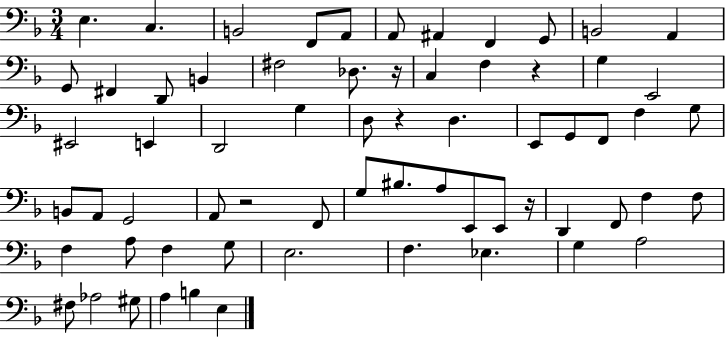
E3/q. C3/q. B2/h F2/e A2/e A2/e A#2/q F2/q G2/e B2/h A2/q G2/e F#2/q D2/e B2/q F#3/h Db3/e. R/s C3/q F3/q R/q G3/q E2/h E#2/h E2/q D2/h G3/q D3/e R/q D3/q. E2/e G2/e F2/e F3/q G3/e B2/e A2/e G2/h A2/e R/h F2/e G3/e B#3/e. A3/e E2/e E2/e R/s D2/q F2/e F3/q F3/e F3/q A3/e F3/q G3/e E3/h. F3/q. Eb3/q. G3/q A3/h F#3/e Ab3/h G#3/e A3/q B3/q E3/q